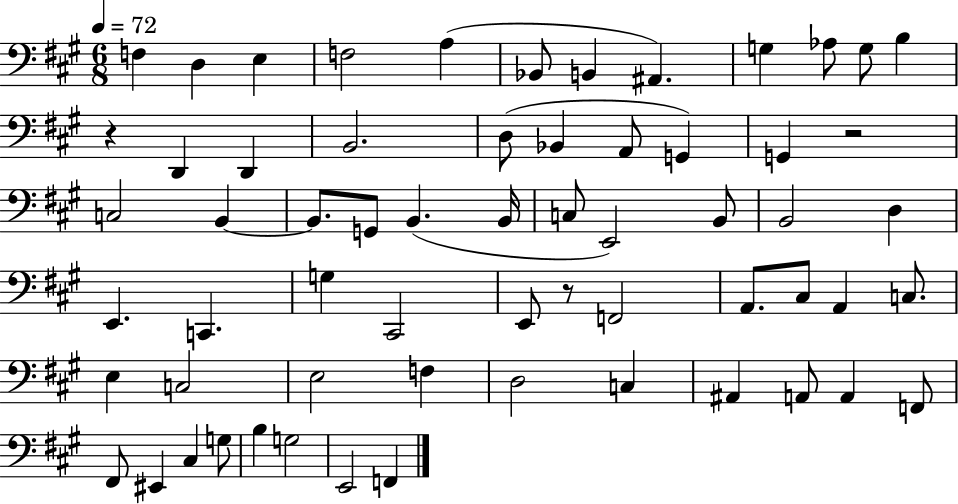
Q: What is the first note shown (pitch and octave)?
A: F3